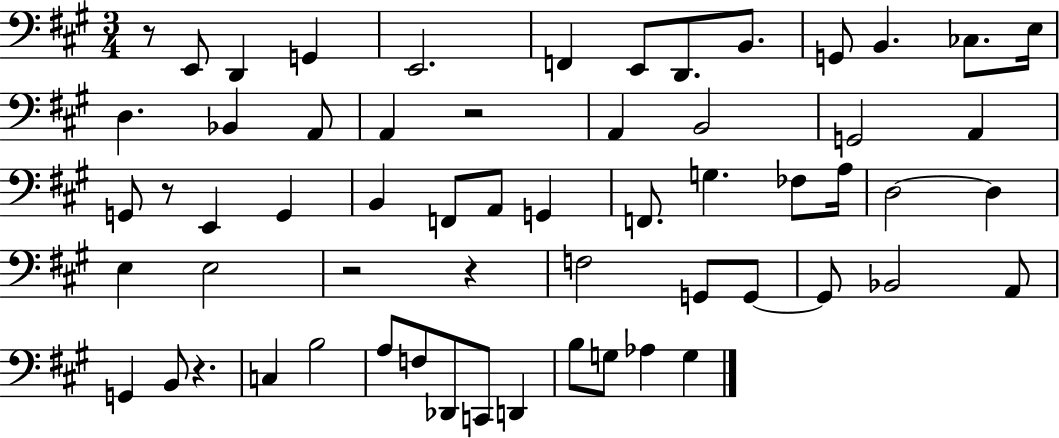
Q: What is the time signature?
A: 3/4